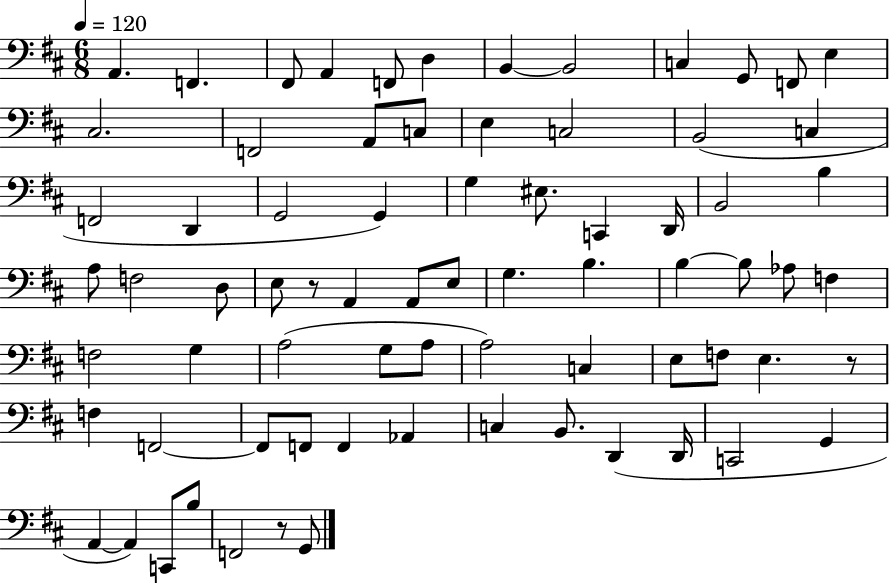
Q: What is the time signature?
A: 6/8